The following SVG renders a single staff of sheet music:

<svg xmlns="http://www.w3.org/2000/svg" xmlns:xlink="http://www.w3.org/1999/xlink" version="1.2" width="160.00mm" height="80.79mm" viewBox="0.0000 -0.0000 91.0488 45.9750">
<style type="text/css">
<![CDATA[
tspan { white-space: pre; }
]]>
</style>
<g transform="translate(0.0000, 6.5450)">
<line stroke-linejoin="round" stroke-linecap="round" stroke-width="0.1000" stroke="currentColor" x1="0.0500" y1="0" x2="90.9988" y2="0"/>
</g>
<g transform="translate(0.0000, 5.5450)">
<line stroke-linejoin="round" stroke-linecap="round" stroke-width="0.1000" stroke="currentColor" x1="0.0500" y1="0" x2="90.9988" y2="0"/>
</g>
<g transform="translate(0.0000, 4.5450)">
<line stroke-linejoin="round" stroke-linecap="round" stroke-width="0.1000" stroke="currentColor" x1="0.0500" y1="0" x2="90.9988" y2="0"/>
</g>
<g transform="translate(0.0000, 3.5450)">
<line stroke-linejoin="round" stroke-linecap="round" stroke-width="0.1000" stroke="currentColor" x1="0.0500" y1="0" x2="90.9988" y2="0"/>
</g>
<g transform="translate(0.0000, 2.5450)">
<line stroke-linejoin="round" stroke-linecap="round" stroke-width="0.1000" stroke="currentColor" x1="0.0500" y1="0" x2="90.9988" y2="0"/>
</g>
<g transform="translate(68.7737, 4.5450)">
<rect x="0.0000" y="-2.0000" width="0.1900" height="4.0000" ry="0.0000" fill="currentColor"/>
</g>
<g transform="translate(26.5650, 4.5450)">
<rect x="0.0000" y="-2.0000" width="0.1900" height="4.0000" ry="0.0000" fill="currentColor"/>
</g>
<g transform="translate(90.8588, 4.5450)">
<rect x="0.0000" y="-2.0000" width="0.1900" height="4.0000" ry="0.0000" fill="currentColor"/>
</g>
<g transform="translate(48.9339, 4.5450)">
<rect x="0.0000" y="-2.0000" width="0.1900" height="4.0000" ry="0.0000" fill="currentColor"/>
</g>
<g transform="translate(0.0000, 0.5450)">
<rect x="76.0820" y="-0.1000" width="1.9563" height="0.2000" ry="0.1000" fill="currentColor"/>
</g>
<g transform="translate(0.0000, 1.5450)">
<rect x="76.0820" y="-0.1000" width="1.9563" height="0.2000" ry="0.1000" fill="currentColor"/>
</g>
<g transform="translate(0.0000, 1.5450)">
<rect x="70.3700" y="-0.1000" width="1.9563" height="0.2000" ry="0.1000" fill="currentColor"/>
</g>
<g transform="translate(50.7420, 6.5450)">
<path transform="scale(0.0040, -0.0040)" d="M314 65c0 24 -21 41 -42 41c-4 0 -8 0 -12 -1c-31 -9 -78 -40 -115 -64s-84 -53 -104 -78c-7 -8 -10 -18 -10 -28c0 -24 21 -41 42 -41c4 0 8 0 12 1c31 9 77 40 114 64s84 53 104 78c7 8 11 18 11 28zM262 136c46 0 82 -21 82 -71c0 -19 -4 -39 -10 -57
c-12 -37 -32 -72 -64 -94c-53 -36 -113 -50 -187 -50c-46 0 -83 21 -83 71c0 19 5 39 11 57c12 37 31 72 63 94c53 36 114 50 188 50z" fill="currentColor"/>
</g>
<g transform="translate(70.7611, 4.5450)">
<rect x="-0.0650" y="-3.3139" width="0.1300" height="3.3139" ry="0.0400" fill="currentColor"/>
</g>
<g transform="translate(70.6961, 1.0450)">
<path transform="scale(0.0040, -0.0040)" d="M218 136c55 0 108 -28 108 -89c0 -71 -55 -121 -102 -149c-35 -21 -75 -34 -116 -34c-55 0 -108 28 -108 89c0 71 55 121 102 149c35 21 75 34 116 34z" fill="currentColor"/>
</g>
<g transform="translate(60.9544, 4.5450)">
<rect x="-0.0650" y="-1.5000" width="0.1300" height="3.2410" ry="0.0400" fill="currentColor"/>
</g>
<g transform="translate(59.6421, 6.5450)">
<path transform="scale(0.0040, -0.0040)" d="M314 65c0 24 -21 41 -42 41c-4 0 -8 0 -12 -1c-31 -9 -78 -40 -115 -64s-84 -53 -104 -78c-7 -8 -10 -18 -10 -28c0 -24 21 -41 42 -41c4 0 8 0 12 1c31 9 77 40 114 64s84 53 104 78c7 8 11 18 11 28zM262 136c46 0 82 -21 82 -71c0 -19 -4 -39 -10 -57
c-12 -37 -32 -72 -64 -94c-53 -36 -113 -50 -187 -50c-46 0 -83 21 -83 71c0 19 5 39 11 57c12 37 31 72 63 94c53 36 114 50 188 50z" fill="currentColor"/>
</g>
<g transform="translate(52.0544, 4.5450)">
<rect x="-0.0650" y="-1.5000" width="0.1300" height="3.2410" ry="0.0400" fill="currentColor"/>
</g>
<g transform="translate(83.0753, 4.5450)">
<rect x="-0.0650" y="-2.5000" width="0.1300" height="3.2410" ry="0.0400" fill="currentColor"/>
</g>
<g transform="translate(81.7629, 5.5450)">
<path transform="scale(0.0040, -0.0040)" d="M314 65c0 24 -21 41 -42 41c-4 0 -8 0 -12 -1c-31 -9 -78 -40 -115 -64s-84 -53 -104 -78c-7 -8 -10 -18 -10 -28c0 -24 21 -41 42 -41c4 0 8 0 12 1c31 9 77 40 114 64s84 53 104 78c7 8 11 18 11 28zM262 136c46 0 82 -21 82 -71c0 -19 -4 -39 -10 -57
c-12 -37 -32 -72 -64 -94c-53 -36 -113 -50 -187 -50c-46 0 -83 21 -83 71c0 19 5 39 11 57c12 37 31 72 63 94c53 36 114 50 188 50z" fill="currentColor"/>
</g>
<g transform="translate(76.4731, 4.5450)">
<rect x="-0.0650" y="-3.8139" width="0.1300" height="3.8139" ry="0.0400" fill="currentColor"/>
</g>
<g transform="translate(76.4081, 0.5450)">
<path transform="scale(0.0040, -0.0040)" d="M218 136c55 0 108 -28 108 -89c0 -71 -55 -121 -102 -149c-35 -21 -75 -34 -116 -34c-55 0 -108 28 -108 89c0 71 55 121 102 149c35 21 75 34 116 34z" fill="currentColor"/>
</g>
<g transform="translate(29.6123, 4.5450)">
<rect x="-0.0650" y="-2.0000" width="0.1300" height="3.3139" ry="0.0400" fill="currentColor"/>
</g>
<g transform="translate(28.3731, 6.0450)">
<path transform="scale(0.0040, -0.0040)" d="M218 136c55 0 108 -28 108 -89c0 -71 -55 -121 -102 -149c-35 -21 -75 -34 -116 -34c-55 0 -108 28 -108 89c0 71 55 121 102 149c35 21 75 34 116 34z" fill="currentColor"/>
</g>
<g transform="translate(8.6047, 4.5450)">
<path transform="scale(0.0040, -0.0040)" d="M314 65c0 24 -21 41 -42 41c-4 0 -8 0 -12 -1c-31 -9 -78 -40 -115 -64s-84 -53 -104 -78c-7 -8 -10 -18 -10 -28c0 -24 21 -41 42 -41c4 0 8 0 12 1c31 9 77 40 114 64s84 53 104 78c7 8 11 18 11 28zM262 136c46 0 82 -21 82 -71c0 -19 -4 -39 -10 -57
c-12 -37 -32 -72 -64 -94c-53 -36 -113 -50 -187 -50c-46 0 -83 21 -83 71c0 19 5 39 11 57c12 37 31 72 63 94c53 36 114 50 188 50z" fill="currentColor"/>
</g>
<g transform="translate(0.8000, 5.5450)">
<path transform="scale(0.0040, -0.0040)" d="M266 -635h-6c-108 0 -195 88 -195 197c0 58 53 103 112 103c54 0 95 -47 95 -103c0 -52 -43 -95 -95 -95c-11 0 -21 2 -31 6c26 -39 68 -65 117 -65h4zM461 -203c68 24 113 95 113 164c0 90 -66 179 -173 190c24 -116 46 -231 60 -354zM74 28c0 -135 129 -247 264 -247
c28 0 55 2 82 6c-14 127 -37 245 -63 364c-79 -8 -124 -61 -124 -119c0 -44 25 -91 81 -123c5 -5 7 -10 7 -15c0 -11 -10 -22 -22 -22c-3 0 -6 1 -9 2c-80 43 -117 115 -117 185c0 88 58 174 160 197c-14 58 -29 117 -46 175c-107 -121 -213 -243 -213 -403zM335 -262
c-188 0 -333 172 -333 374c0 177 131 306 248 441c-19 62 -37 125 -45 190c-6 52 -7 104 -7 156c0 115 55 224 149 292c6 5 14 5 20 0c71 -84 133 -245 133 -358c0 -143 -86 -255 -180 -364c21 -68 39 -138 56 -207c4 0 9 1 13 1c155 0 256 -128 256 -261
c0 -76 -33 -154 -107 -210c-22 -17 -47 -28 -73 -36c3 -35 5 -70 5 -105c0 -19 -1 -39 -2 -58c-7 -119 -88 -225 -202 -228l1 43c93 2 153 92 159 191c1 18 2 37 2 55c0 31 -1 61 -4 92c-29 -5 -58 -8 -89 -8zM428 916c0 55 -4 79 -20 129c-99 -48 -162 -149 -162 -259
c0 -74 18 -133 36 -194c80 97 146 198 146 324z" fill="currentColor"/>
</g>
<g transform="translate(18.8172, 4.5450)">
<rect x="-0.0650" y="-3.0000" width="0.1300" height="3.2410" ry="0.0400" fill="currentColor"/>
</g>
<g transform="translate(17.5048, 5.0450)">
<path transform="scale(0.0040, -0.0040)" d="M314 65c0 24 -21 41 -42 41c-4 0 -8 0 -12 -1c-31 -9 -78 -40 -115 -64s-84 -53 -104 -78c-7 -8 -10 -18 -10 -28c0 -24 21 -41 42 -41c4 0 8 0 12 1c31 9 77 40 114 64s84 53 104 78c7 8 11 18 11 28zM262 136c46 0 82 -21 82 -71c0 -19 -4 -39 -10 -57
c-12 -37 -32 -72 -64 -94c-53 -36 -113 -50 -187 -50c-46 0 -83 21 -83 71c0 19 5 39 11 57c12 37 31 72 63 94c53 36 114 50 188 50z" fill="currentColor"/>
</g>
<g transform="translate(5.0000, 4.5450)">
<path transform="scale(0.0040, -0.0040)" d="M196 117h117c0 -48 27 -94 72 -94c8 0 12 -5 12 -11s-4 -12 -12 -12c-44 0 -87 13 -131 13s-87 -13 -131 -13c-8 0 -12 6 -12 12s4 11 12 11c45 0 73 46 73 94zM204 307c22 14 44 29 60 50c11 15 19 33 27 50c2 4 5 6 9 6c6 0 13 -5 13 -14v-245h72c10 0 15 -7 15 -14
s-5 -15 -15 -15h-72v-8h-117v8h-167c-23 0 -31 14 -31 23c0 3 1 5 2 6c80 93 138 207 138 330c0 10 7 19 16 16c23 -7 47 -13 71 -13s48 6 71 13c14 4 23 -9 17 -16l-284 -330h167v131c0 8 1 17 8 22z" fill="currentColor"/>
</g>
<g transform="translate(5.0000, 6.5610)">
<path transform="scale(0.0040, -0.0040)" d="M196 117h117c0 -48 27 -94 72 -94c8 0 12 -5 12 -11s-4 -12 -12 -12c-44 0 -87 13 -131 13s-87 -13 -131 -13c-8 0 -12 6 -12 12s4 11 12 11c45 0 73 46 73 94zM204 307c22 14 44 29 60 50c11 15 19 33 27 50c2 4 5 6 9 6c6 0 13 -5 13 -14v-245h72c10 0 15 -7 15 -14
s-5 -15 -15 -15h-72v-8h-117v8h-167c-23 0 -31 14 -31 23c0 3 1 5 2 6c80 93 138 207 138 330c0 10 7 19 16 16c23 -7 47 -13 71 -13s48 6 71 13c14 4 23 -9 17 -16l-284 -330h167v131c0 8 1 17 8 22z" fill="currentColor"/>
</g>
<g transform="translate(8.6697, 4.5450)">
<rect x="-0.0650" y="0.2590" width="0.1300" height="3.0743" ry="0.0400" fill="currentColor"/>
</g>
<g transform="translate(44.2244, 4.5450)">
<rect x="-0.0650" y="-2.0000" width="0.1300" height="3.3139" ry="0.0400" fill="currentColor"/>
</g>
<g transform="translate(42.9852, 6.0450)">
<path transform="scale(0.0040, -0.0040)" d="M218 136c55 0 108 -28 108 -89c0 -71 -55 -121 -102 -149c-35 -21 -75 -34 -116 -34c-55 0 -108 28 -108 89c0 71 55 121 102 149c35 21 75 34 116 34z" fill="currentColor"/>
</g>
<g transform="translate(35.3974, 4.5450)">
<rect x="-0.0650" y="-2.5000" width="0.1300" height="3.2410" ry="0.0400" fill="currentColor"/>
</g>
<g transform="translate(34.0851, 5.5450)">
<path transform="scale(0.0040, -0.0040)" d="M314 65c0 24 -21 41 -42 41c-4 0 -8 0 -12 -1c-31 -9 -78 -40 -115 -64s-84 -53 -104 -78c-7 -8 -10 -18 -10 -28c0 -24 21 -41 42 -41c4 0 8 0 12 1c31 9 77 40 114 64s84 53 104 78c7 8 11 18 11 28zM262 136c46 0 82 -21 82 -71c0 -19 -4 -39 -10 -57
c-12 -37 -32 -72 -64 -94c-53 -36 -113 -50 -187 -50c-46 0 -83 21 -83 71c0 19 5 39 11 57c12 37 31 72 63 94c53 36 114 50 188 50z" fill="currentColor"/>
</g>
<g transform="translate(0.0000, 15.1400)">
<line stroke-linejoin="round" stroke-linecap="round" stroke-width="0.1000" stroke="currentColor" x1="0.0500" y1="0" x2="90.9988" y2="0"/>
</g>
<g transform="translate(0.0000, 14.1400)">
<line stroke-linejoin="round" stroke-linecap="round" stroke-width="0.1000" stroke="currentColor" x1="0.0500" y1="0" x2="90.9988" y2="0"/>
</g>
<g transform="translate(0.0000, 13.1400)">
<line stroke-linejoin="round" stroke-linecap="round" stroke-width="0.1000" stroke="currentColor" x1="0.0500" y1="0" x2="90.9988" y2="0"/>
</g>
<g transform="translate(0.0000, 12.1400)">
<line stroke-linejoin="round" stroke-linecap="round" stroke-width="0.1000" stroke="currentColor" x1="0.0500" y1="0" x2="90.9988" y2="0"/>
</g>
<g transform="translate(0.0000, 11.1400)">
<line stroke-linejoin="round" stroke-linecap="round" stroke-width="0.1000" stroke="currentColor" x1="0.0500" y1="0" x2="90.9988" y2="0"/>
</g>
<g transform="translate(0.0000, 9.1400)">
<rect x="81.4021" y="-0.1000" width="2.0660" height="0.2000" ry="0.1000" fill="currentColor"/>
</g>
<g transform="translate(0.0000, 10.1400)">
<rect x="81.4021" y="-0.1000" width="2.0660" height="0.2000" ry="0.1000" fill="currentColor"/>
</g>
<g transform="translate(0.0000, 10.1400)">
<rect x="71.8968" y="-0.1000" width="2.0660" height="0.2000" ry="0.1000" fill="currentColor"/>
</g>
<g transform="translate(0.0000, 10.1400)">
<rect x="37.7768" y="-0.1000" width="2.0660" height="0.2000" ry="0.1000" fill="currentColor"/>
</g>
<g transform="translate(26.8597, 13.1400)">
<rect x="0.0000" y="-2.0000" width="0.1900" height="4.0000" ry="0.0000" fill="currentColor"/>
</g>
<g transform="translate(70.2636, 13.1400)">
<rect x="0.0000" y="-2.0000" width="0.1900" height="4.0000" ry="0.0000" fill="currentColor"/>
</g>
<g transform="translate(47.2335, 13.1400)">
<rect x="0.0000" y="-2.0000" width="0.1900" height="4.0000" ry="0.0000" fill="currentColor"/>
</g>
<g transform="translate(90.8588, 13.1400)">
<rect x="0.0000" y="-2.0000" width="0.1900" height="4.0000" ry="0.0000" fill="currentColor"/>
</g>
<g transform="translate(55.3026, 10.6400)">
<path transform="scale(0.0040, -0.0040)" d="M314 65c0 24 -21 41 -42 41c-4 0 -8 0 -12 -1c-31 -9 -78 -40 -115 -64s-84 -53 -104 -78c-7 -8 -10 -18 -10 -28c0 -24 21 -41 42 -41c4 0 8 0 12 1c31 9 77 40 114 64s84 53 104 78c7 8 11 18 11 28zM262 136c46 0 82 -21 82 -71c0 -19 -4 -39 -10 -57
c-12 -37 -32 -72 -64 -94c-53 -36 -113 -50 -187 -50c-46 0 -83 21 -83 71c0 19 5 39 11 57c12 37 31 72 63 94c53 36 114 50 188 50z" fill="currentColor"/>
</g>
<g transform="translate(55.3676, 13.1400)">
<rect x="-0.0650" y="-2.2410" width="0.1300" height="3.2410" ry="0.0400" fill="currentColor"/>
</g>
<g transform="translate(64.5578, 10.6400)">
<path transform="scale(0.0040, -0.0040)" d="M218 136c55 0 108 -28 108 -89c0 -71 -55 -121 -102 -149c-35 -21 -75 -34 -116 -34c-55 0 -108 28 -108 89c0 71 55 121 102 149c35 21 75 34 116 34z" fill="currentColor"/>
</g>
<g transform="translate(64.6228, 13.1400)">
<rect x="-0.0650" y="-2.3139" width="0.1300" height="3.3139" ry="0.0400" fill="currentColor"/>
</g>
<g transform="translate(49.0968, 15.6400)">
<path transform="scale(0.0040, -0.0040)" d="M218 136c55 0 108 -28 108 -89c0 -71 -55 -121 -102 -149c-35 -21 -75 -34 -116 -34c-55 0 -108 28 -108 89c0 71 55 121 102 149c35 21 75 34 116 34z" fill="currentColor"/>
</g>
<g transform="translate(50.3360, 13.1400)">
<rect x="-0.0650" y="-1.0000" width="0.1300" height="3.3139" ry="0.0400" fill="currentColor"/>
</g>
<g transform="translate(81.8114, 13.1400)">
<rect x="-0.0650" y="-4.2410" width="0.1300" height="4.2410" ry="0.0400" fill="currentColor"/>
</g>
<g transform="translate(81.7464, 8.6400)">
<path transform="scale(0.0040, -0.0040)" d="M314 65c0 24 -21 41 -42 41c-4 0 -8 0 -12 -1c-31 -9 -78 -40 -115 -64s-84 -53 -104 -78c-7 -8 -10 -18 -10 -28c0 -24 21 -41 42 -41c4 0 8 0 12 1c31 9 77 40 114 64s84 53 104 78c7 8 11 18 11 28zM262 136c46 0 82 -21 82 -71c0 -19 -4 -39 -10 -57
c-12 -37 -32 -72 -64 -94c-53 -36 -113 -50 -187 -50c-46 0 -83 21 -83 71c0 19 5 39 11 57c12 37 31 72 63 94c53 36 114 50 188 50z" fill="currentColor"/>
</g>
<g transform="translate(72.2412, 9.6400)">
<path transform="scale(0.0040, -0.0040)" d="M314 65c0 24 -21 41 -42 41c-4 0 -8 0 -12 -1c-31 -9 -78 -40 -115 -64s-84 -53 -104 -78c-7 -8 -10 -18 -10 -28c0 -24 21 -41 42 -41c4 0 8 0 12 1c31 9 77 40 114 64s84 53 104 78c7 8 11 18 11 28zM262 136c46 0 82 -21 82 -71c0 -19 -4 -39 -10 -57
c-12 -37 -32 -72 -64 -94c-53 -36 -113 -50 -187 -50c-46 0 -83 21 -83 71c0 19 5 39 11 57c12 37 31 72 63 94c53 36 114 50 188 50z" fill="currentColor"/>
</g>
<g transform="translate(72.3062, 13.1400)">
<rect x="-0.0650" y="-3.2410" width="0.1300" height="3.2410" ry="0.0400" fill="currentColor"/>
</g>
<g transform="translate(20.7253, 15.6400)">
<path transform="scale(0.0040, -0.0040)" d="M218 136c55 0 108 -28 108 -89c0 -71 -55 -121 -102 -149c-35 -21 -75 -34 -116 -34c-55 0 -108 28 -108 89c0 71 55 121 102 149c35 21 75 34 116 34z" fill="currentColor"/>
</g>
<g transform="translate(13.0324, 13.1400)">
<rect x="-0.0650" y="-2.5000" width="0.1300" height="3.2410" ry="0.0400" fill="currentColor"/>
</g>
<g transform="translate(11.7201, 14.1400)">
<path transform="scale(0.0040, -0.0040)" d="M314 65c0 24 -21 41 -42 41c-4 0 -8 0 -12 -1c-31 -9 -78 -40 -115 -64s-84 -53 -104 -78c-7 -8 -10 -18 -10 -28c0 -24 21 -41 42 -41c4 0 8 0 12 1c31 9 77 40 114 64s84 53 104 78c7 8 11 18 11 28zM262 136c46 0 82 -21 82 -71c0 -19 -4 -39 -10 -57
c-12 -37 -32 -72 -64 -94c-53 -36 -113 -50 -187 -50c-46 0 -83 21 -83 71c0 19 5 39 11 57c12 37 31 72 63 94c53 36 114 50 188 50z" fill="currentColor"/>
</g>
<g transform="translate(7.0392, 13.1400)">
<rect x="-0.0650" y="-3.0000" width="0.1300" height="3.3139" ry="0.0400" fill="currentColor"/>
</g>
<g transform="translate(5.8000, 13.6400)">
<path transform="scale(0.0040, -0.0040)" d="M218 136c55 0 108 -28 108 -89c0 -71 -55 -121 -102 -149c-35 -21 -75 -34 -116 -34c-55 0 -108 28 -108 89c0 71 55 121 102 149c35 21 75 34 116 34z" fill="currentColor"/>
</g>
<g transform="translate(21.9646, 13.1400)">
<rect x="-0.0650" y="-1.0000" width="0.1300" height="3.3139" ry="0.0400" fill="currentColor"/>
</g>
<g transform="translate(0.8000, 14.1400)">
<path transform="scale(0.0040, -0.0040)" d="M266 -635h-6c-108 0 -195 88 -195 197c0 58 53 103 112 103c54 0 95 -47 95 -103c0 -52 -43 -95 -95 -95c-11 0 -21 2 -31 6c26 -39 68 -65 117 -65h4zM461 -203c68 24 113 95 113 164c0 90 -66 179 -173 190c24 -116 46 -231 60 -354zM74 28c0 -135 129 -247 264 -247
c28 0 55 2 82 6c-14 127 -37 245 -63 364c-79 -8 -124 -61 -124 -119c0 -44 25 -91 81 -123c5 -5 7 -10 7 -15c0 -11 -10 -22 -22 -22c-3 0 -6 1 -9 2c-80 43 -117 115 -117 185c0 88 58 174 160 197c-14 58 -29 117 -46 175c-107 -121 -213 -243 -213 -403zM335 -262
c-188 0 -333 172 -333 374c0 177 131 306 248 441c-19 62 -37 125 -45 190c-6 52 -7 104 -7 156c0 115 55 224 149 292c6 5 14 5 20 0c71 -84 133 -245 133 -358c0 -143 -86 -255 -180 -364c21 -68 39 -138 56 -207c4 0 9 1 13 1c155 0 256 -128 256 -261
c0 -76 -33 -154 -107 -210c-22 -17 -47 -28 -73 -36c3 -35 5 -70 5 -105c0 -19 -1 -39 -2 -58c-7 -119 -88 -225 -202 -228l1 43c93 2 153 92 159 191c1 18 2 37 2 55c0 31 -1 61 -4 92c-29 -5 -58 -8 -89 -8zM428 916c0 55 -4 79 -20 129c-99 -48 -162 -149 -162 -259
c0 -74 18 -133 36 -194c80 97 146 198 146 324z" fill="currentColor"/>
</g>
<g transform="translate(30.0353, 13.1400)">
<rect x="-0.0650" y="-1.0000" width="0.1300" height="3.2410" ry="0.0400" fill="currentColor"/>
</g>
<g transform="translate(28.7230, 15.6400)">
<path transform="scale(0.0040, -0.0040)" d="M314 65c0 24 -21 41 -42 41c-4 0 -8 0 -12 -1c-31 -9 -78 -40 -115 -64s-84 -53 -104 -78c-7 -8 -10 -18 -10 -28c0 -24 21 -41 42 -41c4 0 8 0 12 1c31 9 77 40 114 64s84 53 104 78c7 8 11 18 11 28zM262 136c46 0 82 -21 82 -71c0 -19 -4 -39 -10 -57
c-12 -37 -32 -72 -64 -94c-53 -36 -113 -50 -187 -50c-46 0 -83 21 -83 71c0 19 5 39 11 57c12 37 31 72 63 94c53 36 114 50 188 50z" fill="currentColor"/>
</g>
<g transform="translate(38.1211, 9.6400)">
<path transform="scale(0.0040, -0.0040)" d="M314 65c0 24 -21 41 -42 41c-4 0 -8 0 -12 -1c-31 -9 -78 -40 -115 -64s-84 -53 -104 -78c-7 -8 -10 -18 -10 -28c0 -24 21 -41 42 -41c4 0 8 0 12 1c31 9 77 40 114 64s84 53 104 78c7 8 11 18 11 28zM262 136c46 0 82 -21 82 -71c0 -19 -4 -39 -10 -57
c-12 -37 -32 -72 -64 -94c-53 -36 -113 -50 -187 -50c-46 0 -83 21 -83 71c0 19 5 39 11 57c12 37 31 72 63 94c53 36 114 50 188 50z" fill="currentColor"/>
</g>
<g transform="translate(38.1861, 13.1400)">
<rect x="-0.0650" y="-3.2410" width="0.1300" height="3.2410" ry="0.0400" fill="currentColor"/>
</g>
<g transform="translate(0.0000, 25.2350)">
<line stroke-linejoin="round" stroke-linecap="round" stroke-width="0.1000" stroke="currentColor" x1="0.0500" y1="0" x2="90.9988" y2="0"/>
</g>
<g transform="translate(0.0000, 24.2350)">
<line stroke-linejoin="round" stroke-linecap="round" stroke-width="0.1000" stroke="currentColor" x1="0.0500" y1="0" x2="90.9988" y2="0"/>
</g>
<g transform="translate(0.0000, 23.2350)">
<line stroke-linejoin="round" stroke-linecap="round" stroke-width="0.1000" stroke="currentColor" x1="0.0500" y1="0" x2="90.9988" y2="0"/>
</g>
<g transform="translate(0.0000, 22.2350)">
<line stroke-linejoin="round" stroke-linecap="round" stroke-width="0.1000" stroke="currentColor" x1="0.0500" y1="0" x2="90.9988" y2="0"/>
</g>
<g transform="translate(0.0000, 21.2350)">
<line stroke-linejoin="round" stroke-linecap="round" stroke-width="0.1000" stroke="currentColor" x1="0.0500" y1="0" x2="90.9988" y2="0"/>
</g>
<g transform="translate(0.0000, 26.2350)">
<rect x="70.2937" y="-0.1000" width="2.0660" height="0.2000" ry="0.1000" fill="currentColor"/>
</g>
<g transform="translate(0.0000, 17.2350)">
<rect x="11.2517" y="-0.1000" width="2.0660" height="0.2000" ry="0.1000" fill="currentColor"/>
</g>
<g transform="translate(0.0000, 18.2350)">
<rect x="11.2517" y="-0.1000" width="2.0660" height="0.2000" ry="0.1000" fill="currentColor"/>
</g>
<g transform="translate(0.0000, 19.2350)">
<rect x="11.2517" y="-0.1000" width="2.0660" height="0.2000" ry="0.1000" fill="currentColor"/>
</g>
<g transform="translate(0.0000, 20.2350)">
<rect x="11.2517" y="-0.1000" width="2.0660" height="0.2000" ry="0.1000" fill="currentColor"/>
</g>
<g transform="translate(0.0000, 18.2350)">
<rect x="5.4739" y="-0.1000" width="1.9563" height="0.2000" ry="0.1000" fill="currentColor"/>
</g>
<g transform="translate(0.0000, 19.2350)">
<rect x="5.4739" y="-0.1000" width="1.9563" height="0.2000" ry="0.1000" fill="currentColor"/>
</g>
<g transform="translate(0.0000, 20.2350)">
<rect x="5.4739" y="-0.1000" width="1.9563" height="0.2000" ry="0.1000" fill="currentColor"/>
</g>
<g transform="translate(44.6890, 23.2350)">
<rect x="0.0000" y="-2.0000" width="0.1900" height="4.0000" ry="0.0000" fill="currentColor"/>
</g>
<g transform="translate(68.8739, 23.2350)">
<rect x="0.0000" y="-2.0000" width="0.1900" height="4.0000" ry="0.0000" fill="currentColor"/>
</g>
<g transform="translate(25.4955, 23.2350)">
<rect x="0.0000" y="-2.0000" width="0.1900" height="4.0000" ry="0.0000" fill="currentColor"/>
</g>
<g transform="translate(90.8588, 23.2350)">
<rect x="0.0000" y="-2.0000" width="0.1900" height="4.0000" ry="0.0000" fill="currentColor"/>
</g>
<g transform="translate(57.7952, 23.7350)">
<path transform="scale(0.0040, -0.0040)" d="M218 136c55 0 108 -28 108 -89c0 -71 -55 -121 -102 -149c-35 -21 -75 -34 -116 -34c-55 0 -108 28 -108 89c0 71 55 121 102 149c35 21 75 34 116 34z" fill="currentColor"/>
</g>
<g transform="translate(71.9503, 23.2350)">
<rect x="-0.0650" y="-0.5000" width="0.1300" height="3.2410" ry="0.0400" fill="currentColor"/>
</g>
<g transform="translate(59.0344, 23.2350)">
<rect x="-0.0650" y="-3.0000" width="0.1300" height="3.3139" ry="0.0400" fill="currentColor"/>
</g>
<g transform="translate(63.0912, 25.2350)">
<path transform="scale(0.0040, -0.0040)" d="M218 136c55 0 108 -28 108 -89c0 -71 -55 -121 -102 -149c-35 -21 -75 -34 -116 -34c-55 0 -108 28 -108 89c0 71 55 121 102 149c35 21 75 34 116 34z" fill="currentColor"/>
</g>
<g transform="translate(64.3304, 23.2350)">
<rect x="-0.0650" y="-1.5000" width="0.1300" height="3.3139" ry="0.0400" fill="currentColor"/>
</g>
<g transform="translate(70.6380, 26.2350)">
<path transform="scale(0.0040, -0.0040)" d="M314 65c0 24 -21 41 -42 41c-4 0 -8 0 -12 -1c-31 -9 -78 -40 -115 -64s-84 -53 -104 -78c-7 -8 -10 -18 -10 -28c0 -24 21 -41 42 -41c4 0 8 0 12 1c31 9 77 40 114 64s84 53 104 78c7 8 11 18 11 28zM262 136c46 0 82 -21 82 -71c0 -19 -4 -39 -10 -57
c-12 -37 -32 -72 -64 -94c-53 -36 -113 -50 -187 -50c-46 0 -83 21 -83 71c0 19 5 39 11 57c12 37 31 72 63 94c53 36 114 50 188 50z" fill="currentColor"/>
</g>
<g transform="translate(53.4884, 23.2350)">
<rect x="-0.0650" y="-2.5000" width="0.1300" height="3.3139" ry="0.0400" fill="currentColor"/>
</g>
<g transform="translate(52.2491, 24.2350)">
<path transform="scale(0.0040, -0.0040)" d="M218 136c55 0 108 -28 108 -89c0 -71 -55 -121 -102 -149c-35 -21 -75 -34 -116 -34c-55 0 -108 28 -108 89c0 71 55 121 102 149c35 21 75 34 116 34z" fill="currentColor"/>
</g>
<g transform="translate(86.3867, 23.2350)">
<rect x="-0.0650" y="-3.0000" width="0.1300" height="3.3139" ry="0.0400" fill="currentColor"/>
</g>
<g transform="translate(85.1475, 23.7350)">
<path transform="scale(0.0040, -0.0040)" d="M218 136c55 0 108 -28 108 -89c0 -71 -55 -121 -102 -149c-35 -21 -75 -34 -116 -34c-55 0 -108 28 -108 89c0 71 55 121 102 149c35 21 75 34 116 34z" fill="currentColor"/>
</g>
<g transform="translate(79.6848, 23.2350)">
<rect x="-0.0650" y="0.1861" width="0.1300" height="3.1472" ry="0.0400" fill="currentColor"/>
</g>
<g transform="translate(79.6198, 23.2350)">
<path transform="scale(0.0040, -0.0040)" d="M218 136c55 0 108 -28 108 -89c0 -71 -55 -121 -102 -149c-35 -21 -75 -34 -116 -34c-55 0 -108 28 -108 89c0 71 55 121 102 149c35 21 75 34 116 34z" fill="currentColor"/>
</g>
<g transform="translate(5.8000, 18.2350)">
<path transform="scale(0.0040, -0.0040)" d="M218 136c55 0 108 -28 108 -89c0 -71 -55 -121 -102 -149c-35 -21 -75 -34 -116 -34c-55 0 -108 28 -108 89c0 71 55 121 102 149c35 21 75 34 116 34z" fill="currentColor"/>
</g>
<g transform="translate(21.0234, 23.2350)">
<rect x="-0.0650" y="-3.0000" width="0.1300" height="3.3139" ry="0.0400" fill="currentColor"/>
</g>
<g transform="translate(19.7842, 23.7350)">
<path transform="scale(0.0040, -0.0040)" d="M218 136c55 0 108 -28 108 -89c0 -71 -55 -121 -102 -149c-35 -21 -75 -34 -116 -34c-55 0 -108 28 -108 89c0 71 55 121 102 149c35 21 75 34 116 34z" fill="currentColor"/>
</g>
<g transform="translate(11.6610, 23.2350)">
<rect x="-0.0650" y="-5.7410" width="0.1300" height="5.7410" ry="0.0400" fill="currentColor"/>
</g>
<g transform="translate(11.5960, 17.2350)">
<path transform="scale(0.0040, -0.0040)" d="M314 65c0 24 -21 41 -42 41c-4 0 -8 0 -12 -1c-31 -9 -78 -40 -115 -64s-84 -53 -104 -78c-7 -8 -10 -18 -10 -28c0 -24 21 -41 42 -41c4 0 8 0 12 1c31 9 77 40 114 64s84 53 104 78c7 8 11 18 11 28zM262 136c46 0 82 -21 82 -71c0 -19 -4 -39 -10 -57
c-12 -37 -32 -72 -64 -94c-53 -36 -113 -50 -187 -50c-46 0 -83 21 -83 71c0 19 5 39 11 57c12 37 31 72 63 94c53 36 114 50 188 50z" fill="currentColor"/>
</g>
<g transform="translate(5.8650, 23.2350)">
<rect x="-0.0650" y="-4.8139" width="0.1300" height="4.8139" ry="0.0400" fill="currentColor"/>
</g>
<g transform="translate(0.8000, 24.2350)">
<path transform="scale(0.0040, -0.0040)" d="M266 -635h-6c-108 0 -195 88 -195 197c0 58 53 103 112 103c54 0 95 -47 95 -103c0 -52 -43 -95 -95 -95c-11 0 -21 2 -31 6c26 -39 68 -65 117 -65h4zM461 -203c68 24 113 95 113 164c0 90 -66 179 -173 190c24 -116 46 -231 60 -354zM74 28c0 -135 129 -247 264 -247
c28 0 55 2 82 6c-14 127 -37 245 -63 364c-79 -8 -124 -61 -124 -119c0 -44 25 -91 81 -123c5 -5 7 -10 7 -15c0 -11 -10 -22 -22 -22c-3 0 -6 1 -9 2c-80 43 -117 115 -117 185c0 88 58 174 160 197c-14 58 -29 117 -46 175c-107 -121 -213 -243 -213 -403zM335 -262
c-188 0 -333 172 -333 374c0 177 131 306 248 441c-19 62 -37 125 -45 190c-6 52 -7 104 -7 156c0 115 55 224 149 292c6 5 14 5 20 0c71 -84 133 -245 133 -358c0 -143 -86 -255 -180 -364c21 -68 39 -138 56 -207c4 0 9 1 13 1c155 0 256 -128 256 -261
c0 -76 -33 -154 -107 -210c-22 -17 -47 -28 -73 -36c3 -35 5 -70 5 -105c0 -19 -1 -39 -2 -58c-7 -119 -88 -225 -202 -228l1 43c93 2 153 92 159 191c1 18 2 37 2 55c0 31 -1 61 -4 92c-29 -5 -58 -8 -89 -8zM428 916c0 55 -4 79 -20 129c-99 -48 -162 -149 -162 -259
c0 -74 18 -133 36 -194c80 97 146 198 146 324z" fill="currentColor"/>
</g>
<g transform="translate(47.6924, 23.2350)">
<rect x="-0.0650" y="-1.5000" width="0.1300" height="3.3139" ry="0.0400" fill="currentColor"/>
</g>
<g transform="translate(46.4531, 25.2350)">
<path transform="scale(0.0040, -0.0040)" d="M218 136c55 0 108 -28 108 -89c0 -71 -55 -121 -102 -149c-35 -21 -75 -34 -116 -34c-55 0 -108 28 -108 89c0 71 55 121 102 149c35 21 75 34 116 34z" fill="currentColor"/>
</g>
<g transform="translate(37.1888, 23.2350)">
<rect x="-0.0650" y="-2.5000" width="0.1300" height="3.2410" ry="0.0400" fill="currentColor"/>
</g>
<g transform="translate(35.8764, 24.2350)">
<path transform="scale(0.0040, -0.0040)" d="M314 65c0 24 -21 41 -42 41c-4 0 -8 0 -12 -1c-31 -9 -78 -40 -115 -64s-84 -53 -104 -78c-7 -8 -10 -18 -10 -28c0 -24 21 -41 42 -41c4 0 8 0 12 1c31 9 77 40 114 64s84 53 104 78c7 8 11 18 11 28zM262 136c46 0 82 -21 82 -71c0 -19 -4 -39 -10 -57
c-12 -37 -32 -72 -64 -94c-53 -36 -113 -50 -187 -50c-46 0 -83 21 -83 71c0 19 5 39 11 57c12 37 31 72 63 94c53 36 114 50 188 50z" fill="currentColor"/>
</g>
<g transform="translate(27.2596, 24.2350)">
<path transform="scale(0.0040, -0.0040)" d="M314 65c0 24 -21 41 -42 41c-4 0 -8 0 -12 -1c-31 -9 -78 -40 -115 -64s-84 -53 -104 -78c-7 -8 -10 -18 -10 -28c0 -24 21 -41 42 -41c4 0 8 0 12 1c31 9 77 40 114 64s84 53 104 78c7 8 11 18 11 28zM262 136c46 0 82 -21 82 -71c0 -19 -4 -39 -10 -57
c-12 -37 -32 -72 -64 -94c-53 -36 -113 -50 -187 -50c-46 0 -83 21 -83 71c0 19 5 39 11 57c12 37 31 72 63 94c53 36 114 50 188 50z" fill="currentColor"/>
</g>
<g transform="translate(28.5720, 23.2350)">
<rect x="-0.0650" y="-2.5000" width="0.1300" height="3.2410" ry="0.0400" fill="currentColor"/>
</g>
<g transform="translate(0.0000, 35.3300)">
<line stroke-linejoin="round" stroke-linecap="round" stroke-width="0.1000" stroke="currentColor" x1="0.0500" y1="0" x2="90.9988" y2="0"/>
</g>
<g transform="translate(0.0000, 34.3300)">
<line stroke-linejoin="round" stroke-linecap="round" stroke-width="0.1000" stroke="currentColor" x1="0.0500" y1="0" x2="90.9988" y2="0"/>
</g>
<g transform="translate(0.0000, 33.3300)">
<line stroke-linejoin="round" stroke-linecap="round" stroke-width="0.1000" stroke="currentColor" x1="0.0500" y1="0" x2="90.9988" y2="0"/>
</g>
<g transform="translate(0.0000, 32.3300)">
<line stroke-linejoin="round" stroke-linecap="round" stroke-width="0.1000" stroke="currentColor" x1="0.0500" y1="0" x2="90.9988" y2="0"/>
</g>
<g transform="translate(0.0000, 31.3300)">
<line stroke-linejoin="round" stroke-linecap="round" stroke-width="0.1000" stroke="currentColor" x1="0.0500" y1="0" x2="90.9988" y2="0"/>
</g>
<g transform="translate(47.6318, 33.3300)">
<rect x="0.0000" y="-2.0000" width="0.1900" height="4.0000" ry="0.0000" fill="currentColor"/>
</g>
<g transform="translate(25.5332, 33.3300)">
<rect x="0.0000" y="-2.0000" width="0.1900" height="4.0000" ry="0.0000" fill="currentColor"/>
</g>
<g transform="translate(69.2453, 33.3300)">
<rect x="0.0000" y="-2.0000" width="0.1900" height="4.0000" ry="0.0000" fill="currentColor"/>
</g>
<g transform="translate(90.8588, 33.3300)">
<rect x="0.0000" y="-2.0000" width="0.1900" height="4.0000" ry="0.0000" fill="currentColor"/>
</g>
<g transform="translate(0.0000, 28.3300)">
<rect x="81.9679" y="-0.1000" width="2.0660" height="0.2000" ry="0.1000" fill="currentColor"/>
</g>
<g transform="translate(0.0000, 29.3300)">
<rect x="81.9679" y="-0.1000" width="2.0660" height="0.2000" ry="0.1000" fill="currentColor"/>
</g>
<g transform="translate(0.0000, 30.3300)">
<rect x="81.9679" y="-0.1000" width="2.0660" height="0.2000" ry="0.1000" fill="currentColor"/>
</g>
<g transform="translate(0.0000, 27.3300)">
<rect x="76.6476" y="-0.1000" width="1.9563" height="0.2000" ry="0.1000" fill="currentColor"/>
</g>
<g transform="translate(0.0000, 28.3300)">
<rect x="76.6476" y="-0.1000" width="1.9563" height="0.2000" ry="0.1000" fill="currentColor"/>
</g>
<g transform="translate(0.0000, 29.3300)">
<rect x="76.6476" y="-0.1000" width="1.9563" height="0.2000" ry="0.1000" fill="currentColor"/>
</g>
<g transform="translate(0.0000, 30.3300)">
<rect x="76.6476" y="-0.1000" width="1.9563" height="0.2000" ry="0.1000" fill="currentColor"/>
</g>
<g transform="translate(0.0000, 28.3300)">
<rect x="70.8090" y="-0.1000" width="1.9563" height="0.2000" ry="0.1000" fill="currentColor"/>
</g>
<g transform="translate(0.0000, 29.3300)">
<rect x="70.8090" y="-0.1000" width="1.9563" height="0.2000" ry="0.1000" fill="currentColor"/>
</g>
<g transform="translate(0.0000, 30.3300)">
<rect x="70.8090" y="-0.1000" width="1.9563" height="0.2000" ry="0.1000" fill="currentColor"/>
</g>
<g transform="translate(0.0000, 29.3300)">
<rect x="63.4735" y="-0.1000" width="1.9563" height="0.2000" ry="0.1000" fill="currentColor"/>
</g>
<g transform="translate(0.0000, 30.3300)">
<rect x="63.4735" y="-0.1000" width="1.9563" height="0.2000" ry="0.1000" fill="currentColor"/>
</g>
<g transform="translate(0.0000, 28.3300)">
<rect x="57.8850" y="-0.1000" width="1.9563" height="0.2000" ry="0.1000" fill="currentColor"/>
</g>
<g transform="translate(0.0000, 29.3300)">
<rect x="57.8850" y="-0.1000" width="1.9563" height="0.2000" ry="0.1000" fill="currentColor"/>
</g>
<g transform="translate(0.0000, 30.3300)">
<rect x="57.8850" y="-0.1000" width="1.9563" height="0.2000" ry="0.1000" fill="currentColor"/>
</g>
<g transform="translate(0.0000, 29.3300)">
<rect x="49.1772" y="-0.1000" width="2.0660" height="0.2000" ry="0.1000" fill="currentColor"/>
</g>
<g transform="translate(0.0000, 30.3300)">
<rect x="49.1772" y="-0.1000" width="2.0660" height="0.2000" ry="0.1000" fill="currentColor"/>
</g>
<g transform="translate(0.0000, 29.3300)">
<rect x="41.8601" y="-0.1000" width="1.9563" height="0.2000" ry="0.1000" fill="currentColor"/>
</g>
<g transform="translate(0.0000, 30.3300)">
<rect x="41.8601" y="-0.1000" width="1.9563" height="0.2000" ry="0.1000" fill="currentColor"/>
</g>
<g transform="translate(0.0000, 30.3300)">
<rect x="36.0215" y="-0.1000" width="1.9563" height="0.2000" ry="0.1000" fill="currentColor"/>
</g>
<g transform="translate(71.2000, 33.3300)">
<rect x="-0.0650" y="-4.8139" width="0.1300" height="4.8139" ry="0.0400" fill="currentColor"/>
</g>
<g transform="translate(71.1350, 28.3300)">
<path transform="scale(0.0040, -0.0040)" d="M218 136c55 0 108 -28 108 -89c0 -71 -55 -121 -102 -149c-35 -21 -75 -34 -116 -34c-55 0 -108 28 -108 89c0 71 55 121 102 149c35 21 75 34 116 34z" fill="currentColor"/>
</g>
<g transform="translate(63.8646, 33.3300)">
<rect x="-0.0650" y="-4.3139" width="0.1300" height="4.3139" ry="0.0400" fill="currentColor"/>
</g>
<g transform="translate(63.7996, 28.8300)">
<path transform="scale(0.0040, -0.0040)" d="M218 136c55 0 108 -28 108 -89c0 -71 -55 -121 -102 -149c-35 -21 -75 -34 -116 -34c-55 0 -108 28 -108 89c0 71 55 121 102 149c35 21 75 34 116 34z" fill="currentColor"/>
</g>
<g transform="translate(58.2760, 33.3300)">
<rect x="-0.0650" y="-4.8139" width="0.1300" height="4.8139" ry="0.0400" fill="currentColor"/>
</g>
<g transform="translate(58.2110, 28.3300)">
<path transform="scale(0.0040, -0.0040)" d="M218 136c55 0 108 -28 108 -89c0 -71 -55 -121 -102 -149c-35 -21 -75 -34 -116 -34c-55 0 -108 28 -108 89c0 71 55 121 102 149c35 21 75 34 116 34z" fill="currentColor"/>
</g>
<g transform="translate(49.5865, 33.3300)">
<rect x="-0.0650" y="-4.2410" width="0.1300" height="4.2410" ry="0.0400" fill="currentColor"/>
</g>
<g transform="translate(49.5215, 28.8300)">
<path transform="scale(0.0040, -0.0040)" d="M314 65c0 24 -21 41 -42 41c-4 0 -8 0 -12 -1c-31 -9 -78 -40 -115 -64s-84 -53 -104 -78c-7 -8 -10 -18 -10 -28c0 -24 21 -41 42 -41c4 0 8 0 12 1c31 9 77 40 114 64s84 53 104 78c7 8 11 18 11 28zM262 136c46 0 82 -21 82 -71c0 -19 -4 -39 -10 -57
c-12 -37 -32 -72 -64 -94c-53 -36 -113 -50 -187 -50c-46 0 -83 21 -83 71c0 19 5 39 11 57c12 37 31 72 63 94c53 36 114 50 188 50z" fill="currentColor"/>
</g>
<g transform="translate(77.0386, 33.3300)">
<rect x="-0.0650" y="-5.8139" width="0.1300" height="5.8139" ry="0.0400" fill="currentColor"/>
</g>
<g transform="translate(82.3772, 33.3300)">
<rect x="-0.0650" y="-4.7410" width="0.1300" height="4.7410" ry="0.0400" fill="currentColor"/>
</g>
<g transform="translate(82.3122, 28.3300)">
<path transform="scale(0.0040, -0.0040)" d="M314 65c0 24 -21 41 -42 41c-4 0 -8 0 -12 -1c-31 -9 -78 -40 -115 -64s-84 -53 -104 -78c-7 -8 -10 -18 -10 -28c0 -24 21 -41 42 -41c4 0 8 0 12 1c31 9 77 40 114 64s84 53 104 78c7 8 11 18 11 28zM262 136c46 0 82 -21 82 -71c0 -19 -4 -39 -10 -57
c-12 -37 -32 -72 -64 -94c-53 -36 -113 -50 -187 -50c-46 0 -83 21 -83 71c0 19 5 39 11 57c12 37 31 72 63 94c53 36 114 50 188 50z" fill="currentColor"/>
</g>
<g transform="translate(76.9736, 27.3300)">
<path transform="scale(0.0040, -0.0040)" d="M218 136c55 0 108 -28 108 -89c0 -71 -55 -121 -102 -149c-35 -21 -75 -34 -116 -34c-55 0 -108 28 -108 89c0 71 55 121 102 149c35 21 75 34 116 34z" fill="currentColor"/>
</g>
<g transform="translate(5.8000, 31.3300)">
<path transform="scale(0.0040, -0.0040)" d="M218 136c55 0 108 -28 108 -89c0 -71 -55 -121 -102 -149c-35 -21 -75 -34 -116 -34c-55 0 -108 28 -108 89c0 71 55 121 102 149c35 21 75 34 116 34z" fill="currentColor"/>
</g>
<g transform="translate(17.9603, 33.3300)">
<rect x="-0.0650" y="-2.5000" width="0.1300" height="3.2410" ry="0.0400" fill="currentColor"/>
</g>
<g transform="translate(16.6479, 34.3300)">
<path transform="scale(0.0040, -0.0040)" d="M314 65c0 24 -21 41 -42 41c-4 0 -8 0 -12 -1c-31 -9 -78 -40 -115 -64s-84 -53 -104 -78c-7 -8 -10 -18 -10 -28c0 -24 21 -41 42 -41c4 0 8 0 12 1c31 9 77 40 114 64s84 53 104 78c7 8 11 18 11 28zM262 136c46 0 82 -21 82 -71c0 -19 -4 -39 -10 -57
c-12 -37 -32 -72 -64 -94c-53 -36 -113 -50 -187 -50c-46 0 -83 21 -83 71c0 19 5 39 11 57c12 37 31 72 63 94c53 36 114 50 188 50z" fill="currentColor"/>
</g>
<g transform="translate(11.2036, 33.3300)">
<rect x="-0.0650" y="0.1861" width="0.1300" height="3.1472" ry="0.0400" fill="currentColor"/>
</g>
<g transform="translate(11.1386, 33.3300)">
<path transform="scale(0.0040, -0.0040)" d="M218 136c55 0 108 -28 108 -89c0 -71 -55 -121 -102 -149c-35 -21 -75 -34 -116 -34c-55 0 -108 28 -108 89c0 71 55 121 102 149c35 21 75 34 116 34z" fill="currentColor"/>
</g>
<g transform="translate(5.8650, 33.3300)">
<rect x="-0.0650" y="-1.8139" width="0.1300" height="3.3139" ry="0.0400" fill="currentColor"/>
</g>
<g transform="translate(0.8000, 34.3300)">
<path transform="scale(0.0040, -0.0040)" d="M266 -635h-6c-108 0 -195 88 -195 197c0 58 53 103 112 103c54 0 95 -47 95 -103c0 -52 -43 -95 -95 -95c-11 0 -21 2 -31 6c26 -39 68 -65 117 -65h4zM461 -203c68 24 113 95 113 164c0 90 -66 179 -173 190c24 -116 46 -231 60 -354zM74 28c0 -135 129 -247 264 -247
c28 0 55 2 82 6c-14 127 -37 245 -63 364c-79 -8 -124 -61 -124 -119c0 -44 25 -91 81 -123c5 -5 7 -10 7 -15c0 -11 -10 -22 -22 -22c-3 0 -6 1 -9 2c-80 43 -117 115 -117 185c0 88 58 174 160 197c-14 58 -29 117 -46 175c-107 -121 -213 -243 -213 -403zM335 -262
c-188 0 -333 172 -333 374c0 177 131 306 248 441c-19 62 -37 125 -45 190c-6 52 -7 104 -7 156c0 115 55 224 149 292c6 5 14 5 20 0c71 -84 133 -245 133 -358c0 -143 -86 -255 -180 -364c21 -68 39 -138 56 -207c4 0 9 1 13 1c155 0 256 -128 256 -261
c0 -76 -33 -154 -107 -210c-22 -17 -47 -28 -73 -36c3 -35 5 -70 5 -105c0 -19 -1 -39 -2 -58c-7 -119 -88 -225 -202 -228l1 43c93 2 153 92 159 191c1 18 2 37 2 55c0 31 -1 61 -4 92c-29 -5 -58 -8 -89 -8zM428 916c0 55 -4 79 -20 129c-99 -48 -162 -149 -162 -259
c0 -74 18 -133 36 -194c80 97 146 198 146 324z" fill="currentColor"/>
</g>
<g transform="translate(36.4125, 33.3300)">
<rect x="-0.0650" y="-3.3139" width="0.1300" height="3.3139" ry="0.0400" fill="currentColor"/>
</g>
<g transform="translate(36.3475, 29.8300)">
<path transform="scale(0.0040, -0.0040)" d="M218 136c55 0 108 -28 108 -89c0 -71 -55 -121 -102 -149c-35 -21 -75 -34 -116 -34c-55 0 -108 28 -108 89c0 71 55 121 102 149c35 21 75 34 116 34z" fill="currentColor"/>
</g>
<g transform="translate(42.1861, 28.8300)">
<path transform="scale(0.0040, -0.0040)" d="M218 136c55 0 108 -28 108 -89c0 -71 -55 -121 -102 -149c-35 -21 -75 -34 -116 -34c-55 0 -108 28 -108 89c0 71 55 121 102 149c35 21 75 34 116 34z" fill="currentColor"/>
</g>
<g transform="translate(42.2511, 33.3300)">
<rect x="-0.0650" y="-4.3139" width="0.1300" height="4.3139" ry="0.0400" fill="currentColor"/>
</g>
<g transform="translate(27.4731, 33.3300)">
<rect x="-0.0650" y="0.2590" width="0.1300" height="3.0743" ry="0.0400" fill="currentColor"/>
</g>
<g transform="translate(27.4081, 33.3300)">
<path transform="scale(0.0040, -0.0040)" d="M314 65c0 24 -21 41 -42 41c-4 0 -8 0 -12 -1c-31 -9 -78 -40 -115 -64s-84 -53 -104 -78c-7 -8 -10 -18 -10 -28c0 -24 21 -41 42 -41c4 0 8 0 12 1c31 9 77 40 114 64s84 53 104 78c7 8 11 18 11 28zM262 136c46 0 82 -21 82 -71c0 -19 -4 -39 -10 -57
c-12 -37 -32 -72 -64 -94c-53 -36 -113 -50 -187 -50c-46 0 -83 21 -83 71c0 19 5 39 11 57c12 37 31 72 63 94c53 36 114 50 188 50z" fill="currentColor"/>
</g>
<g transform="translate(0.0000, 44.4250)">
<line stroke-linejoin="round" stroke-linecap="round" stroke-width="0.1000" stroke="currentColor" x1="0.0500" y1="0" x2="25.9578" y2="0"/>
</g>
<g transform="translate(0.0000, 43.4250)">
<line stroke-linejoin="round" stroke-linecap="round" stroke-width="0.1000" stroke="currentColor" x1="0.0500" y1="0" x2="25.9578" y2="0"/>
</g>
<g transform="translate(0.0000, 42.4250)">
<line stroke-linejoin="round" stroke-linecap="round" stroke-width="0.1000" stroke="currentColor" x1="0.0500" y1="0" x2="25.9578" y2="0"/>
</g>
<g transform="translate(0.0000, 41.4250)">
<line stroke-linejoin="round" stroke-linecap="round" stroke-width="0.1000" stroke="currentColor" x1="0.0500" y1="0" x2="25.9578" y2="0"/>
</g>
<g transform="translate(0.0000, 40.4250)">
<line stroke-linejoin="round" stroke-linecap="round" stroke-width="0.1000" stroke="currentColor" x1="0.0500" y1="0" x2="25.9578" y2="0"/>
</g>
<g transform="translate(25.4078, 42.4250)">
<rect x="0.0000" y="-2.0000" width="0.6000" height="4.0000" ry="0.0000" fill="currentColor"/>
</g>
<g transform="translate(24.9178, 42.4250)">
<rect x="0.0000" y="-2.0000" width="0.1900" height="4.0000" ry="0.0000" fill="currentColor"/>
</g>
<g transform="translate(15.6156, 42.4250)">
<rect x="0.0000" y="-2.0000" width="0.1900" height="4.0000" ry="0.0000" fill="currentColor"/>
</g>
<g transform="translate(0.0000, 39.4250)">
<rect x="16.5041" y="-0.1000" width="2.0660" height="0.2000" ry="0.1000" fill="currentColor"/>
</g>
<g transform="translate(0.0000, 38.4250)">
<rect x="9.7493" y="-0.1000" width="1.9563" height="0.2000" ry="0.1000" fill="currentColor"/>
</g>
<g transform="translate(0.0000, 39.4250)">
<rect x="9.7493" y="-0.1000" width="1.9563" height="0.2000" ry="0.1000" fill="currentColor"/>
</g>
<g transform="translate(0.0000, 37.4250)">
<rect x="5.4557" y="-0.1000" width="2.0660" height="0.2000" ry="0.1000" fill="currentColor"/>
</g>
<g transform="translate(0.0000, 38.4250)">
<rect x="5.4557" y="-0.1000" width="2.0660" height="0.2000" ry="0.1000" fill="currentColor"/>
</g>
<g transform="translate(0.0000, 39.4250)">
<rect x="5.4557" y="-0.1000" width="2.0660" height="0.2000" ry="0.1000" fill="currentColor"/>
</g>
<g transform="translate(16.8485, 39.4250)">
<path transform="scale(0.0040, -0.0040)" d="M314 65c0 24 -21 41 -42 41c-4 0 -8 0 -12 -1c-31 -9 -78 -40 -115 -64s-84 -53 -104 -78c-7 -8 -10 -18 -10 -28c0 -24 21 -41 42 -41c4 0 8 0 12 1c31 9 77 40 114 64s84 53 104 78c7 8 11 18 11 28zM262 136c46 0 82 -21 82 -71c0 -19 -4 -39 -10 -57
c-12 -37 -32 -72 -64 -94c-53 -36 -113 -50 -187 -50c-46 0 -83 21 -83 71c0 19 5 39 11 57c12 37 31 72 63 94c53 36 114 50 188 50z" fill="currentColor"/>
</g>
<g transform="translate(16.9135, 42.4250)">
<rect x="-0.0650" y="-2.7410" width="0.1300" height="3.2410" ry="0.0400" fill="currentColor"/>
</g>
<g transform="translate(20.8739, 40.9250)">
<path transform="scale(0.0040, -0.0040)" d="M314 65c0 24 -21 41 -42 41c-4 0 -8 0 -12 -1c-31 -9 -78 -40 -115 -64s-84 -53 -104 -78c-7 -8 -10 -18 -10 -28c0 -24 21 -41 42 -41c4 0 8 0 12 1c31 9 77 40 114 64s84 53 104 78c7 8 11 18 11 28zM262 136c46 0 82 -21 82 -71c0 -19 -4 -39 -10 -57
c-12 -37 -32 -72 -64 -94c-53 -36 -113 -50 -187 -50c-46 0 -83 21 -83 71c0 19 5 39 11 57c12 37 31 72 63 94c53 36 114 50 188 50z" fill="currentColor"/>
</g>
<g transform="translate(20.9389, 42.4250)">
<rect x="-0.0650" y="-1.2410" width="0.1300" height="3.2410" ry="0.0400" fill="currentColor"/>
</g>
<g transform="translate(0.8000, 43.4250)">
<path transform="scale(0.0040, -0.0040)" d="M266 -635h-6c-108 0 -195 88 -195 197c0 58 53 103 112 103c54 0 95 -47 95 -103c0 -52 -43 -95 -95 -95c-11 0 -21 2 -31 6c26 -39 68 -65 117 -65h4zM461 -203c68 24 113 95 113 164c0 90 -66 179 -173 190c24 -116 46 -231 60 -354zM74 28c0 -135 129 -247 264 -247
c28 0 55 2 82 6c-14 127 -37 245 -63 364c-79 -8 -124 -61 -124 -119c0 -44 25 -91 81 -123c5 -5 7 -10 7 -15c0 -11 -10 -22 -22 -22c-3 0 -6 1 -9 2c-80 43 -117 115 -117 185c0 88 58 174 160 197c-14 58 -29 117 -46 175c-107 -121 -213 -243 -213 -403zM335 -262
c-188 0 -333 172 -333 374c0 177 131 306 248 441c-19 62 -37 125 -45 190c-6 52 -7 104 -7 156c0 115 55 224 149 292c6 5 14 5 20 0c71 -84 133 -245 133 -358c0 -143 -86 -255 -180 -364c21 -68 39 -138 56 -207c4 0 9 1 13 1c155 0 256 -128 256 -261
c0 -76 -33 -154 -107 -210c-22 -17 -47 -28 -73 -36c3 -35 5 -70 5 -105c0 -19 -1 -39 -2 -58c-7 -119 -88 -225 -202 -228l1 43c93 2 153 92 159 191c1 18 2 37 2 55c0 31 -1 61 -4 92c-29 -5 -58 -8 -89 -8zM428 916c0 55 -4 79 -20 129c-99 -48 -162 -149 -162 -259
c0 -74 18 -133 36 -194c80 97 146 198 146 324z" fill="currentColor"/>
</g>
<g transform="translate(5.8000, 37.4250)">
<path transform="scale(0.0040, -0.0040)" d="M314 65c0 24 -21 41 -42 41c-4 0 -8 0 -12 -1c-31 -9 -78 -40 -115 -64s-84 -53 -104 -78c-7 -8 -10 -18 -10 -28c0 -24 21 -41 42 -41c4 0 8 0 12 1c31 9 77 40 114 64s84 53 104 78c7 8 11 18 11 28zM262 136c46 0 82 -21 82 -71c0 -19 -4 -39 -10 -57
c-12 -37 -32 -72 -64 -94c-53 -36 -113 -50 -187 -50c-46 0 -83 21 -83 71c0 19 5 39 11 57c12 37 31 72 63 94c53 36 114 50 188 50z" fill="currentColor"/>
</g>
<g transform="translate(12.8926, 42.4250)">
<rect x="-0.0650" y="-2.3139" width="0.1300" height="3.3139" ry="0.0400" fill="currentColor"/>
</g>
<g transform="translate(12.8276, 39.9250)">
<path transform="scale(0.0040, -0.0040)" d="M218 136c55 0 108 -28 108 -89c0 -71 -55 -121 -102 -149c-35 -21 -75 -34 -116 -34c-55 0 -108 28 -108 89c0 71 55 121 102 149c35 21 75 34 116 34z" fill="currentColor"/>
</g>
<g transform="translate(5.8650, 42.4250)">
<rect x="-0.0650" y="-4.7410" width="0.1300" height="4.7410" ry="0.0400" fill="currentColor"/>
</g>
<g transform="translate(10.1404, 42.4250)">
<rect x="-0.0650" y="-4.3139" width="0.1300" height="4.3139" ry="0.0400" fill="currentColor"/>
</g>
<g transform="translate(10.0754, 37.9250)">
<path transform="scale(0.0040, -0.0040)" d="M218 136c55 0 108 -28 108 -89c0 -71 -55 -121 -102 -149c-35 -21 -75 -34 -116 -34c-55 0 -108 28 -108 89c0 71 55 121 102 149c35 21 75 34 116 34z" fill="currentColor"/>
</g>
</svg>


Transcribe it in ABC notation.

X:1
T:
M:4/4
L:1/8
K:C
B4 A4 | F2 G4 F2 | E4 E4 | b2 c'2 G4 |
A2 G4 D2 | D4 b4 | D2 g4 g2 | b4 d'4 |
e'2 g'4 A2 | G4 G4 | E2 G2 A2 E2 | C4 B2 A2 |
f2 B2 G4 | B4 b2 d'2 | d'4 e'2 d'2 | e'2 g'2 e'4 |
e'4 d'2 g2 | a4 e4 |]